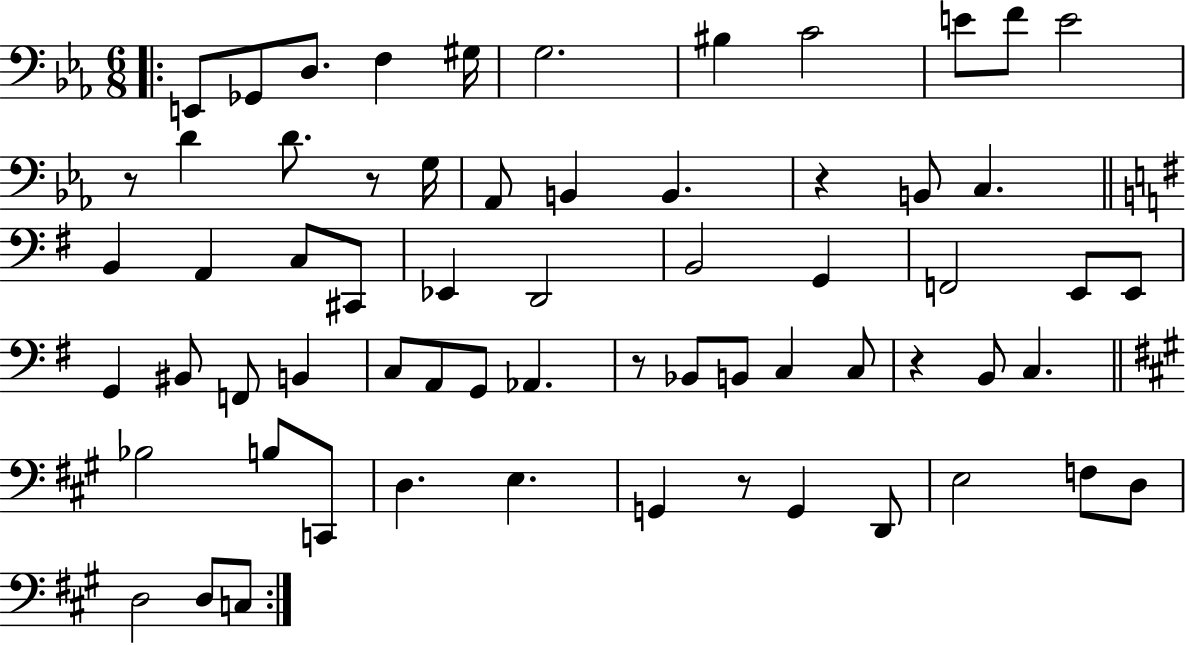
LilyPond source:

{
  \clef bass
  \numericTimeSignature
  \time 6/8
  \key ees \major
  \repeat volta 2 { \bar ".|:" e,8 ges,8 d8. f4 gis16 | g2. | bis4 c'2 | e'8 f'8 e'2 | \break r8 d'4 d'8. r8 g16 | aes,8 b,4 b,4. | r4 b,8 c4. | \bar "||" \break \key e \minor b,4 a,4 c8 cis,8 | ees,4 d,2 | b,2 g,4 | f,2 e,8 e,8 | \break g,4 bis,8 f,8 b,4 | c8 a,8 g,8 aes,4. | r8 bes,8 b,8 c4 c8 | r4 b,8 c4. | \break \bar "||" \break \key a \major bes2 b8 c,8 | d4. e4. | g,4 r8 g,4 d,8 | e2 f8 d8 | \break d2 d8 c8 | }
}